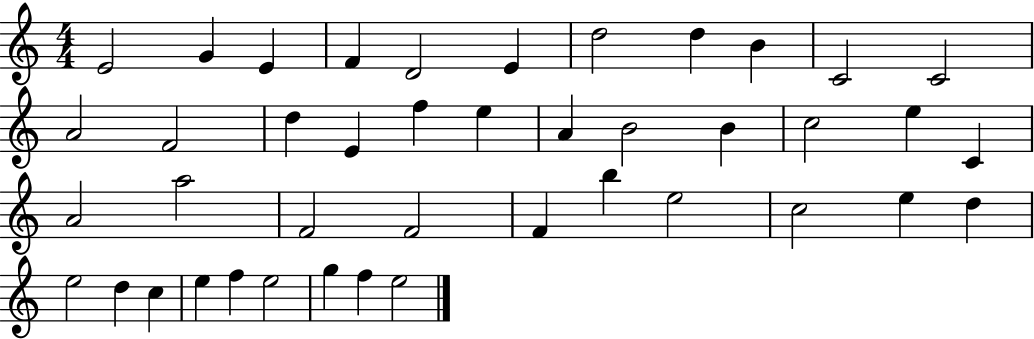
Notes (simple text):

E4/h G4/q E4/q F4/q D4/h E4/q D5/h D5/q B4/q C4/h C4/h A4/h F4/h D5/q E4/q F5/q E5/q A4/q B4/h B4/q C5/h E5/q C4/q A4/h A5/h F4/h F4/h F4/q B5/q E5/h C5/h E5/q D5/q E5/h D5/q C5/q E5/q F5/q E5/h G5/q F5/q E5/h